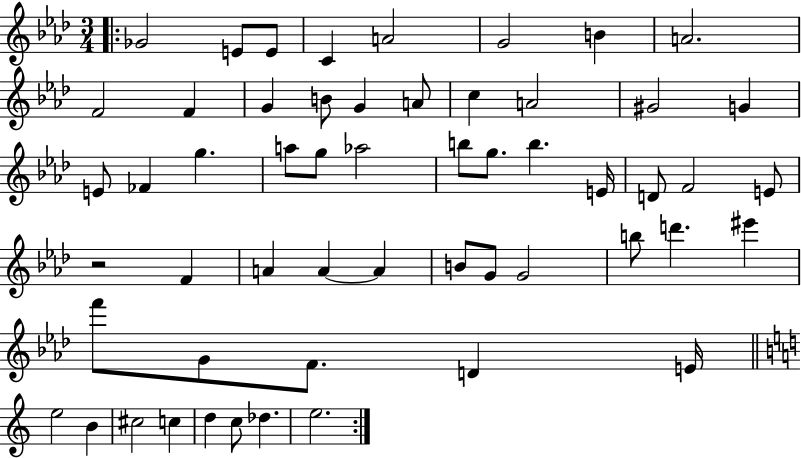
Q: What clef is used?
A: treble